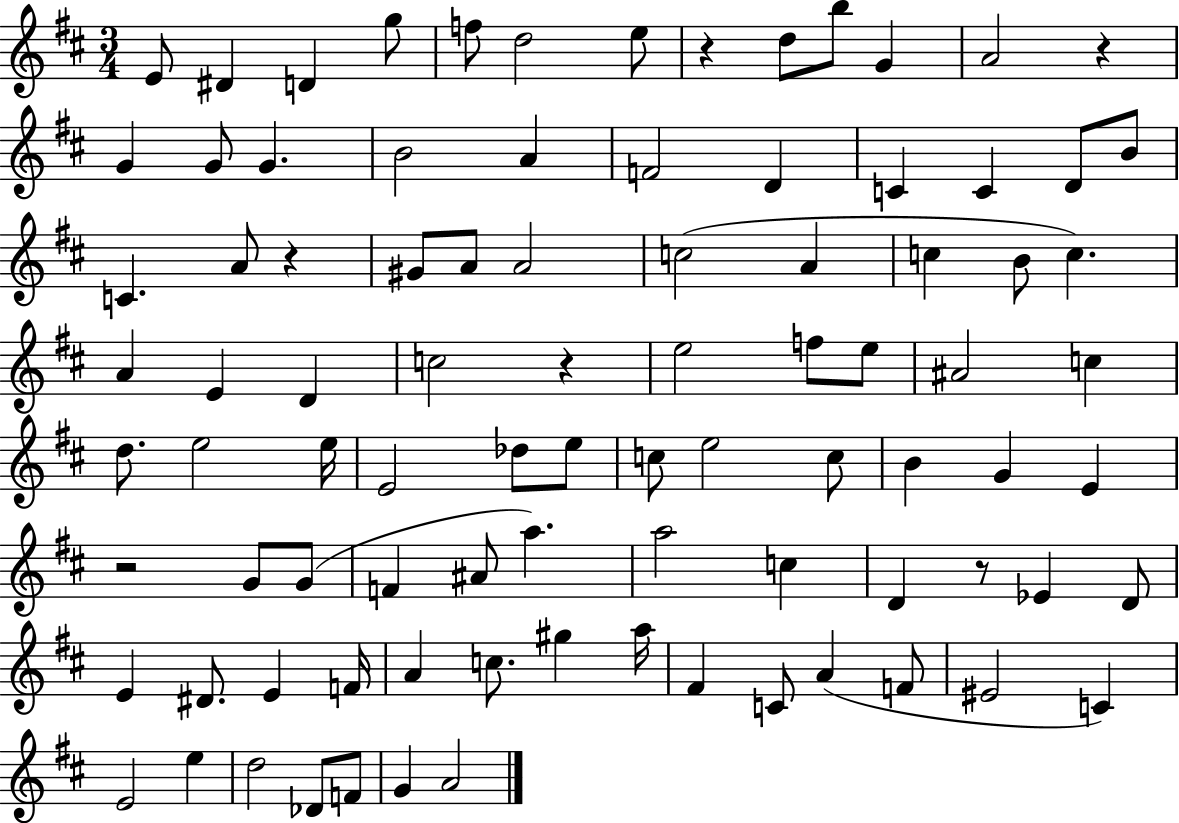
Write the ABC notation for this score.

X:1
T:
M:3/4
L:1/8
K:D
E ^D2 =D2 g | =f d4 e | z2 d b G2 | A4 z2 |
G2 G G3 | B4 A2 | =F4 D2 | =C2 =C2 D B |
=C3 A z2 | ^G A A4 | (=c4 A2 | =c2 B =c3) |
A2 E2 D2 | =c4 z2 | e4 =f e | ^A4 =c2 |
d3/2 e4 e/2 | E4 _d e | =c e4 =c | B2 G2 E2 |
z4 G (G | =F2 ^A =a3) | a4 =c2 | D2 z _E2 D |
E2 ^D3/2 E2 =F/2 | A2 =c3/2 ^g2 a/2 | F2 =C (A2 =F | ^E4 =C2) |
E4 e2 | d4 _D =F | G2 A4 |]